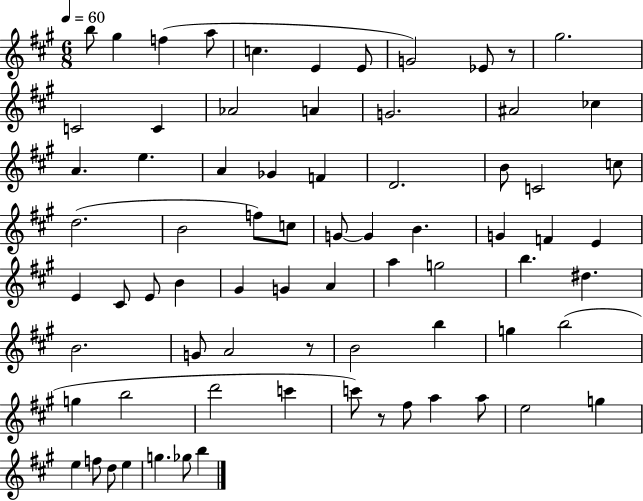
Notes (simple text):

B5/e G#5/q F5/q A5/e C5/q. E4/q E4/e G4/h Eb4/e R/e G#5/h. C4/h C4/q Ab4/h A4/q G4/h. A#4/h Cb5/q A4/q. E5/q. A4/q Gb4/q F4/q D4/h. B4/e C4/h C5/e D5/h. B4/h F5/e C5/e G4/e G4/q B4/q. G4/q F4/q E4/q E4/q C#4/e E4/e B4/q G#4/q G4/q A4/q A5/q G5/h B5/q. D#5/q. B4/h. G4/e A4/h R/e B4/h B5/q G5/q B5/h G5/q B5/h D6/h C6/q C6/e R/e F#5/e A5/q A5/e E5/h G5/q E5/q F5/e D5/e E5/q G5/q. Gb5/e B5/q